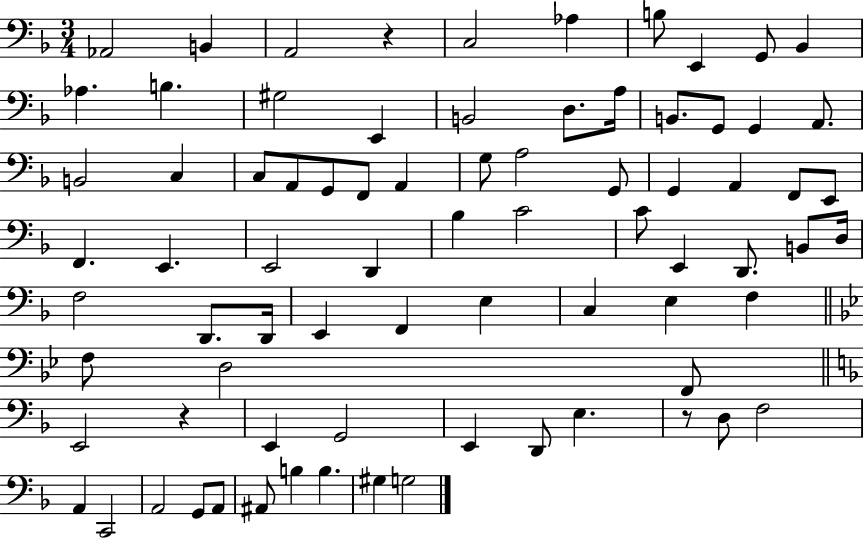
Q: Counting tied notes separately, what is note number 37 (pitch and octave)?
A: E2